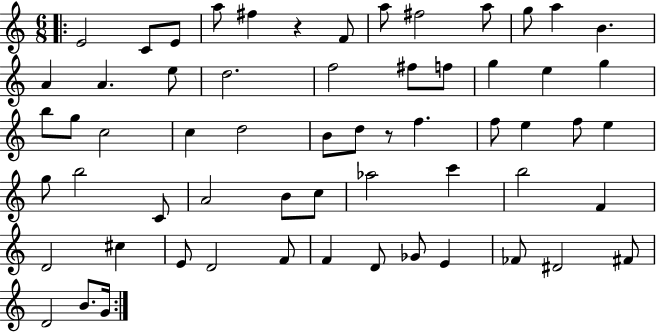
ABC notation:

X:1
T:
M:6/8
L:1/8
K:C
|: E4 C E | a ^f2 z2 =F | a ^f4 a | g a2 B3 |
A2 A3 e | d6 | f4 ^f =f | g2 e2 g2 |
b g c4 | c2 d4 | B d z f3 | f e2 f e2 |
g b4 C | A4 B c | _a4 c'2 | b4 F2 |
D4 ^c2 | E D4 F | F2 D _G E2 | _F ^D4 ^F |
D4 B3/2 G/2 :|